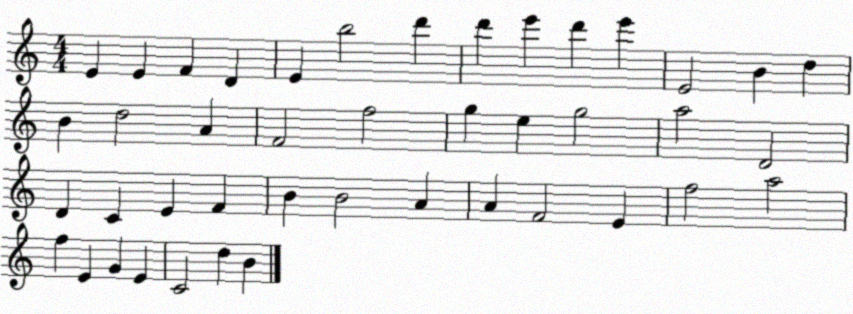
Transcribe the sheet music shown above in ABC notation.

X:1
T:
M:4/4
L:1/8
K:C
E2 E2 F2 D2 | E2 b4 d'2 | d'2 e'2 d'2 e'2 | E4 B2 d2 |
B2 d4 A2 | F4 f4 | g2 e2 g4 | a4 D4 |
D2 C2 E2 F2 | B2 B4 A2 | A2 F4 E2 | f4 a4 |
f2 E2 G2 E2 | C4 d2 B2 |]